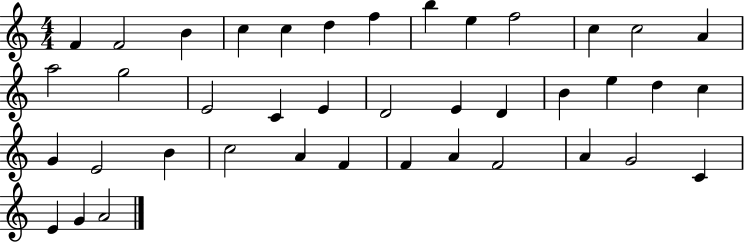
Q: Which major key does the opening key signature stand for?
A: C major